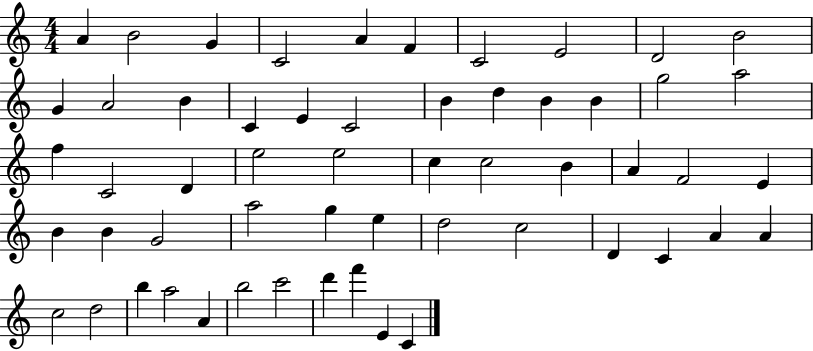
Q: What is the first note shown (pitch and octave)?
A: A4